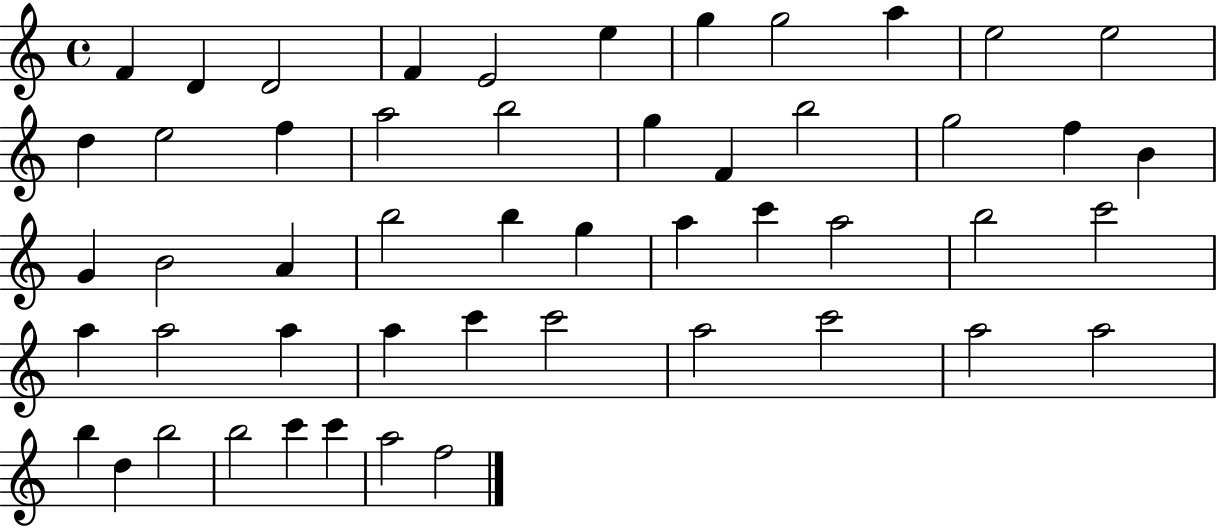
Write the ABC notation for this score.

X:1
T:
M:C
L:1/8
K:C
F2 D2 D4 | F2 E4 e2 | g2 g4 a2 | e4 e4 |
d2 e4 f2 | a4 b4 | g2 F2 b4 | g4 f2 B2 |
G2 B4 A2 | b4 b2 g2 | a2 c'2 a4 | b4 c'4 |
a2 a4 a2 | a2 c'2 c'4 | a4 c'4 | a4 a4 |
b2 d2 b4 | b4 c'2 c'2 | a4 f4 |]